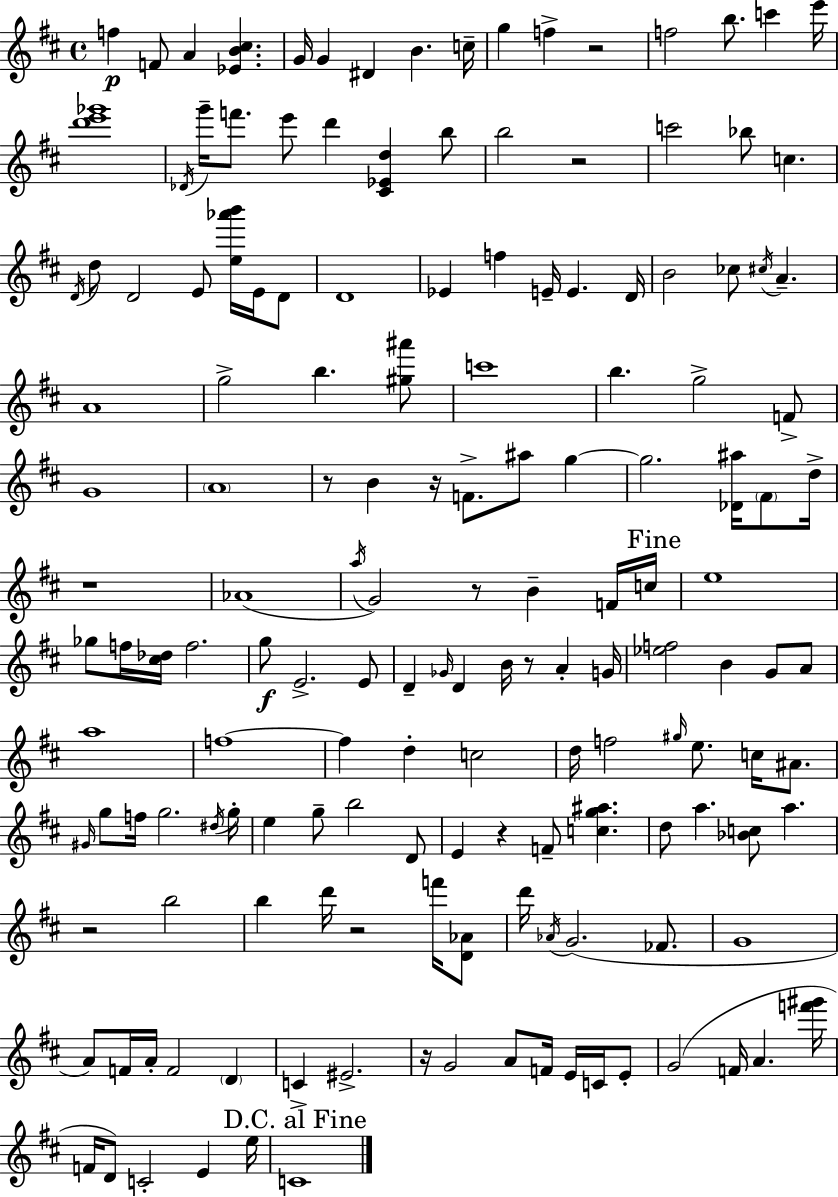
X:1
T:
M:C
L:1/8
K:D
!p!=f2 =F A2 [_EBc]3 | G/2 G2 ^D2 B3 !tenuto!=c/2 | g2 !accent!=f2 z4 | =f4 b3/2 =c'2 e'/2 |
[d'e'_g']8 | {/_D/2} !tenuto!g'/2 =f'3/2 e' =d'2 [C_E=d]2 b | b4 z4 | =c'4 _b =c3 |
{/D/2} d D4 E [e_a'b']/2 E/2 D | D8 | _E2 =f2 !tenuto!=E/2 =E3 D/2 | B4 _c {/^c/2} !tenuto!A3 |
A8 | !accent!g4 b3 [^g^a'] | =c'8 | b3 !accent!g4 !accent!=F |
G8 | A8 | z B2 z/2 !accent!=F3/2 ^a g2- | g6 [_D^a]/2 F !accent!=d/2 |
z8 | (_A8 | {/a/2} G4) z !tenuto!B2 =F/2 =c/2 "^Fine"| e8 |
_g =f/2 [c_d]/2 =f6 | !f!g !accent!E6 E | !tenuto!D2 {_G/2} D2 B/2 z .A2 =G/2 | [_e=f]4 B2 G A |
a8 | =f8- | =f2 .d2 =c4 | d/2 =f4 {^g/2} e3/2 =c/2 ^A3/2 |
{^G/2} =g =f/2 =g6 {/^d/2} .=g/2 | e2 !tenuto!g b4 D | E2 z2 !tenuto!=F [=cg^a]3 | d a3 [_B=c] a3 |
z4 b4 | b2 d'/2 z4 =f'/2 [D_A] | d'/2 {/_A/2} (G6 _F3/2 | G8 |
A) =F/2 .A/2 =F4 D2 | !accent!=C2 !accent!^E6 | z/2 G4 A =F/2 E/2 =C/2 .E | (G4 =F/2 A3 [=f'^g']/2 |
=F/2 D) .=C4 E2 e/2 | =C8 "^D.C. al Fine"|]